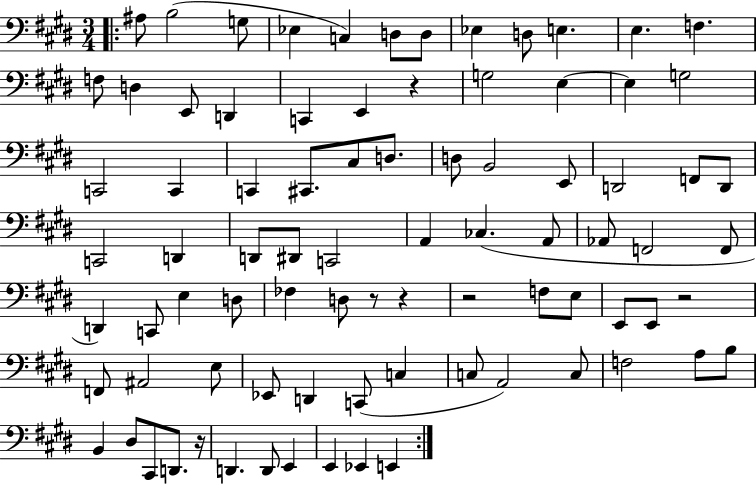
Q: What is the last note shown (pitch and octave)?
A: E2